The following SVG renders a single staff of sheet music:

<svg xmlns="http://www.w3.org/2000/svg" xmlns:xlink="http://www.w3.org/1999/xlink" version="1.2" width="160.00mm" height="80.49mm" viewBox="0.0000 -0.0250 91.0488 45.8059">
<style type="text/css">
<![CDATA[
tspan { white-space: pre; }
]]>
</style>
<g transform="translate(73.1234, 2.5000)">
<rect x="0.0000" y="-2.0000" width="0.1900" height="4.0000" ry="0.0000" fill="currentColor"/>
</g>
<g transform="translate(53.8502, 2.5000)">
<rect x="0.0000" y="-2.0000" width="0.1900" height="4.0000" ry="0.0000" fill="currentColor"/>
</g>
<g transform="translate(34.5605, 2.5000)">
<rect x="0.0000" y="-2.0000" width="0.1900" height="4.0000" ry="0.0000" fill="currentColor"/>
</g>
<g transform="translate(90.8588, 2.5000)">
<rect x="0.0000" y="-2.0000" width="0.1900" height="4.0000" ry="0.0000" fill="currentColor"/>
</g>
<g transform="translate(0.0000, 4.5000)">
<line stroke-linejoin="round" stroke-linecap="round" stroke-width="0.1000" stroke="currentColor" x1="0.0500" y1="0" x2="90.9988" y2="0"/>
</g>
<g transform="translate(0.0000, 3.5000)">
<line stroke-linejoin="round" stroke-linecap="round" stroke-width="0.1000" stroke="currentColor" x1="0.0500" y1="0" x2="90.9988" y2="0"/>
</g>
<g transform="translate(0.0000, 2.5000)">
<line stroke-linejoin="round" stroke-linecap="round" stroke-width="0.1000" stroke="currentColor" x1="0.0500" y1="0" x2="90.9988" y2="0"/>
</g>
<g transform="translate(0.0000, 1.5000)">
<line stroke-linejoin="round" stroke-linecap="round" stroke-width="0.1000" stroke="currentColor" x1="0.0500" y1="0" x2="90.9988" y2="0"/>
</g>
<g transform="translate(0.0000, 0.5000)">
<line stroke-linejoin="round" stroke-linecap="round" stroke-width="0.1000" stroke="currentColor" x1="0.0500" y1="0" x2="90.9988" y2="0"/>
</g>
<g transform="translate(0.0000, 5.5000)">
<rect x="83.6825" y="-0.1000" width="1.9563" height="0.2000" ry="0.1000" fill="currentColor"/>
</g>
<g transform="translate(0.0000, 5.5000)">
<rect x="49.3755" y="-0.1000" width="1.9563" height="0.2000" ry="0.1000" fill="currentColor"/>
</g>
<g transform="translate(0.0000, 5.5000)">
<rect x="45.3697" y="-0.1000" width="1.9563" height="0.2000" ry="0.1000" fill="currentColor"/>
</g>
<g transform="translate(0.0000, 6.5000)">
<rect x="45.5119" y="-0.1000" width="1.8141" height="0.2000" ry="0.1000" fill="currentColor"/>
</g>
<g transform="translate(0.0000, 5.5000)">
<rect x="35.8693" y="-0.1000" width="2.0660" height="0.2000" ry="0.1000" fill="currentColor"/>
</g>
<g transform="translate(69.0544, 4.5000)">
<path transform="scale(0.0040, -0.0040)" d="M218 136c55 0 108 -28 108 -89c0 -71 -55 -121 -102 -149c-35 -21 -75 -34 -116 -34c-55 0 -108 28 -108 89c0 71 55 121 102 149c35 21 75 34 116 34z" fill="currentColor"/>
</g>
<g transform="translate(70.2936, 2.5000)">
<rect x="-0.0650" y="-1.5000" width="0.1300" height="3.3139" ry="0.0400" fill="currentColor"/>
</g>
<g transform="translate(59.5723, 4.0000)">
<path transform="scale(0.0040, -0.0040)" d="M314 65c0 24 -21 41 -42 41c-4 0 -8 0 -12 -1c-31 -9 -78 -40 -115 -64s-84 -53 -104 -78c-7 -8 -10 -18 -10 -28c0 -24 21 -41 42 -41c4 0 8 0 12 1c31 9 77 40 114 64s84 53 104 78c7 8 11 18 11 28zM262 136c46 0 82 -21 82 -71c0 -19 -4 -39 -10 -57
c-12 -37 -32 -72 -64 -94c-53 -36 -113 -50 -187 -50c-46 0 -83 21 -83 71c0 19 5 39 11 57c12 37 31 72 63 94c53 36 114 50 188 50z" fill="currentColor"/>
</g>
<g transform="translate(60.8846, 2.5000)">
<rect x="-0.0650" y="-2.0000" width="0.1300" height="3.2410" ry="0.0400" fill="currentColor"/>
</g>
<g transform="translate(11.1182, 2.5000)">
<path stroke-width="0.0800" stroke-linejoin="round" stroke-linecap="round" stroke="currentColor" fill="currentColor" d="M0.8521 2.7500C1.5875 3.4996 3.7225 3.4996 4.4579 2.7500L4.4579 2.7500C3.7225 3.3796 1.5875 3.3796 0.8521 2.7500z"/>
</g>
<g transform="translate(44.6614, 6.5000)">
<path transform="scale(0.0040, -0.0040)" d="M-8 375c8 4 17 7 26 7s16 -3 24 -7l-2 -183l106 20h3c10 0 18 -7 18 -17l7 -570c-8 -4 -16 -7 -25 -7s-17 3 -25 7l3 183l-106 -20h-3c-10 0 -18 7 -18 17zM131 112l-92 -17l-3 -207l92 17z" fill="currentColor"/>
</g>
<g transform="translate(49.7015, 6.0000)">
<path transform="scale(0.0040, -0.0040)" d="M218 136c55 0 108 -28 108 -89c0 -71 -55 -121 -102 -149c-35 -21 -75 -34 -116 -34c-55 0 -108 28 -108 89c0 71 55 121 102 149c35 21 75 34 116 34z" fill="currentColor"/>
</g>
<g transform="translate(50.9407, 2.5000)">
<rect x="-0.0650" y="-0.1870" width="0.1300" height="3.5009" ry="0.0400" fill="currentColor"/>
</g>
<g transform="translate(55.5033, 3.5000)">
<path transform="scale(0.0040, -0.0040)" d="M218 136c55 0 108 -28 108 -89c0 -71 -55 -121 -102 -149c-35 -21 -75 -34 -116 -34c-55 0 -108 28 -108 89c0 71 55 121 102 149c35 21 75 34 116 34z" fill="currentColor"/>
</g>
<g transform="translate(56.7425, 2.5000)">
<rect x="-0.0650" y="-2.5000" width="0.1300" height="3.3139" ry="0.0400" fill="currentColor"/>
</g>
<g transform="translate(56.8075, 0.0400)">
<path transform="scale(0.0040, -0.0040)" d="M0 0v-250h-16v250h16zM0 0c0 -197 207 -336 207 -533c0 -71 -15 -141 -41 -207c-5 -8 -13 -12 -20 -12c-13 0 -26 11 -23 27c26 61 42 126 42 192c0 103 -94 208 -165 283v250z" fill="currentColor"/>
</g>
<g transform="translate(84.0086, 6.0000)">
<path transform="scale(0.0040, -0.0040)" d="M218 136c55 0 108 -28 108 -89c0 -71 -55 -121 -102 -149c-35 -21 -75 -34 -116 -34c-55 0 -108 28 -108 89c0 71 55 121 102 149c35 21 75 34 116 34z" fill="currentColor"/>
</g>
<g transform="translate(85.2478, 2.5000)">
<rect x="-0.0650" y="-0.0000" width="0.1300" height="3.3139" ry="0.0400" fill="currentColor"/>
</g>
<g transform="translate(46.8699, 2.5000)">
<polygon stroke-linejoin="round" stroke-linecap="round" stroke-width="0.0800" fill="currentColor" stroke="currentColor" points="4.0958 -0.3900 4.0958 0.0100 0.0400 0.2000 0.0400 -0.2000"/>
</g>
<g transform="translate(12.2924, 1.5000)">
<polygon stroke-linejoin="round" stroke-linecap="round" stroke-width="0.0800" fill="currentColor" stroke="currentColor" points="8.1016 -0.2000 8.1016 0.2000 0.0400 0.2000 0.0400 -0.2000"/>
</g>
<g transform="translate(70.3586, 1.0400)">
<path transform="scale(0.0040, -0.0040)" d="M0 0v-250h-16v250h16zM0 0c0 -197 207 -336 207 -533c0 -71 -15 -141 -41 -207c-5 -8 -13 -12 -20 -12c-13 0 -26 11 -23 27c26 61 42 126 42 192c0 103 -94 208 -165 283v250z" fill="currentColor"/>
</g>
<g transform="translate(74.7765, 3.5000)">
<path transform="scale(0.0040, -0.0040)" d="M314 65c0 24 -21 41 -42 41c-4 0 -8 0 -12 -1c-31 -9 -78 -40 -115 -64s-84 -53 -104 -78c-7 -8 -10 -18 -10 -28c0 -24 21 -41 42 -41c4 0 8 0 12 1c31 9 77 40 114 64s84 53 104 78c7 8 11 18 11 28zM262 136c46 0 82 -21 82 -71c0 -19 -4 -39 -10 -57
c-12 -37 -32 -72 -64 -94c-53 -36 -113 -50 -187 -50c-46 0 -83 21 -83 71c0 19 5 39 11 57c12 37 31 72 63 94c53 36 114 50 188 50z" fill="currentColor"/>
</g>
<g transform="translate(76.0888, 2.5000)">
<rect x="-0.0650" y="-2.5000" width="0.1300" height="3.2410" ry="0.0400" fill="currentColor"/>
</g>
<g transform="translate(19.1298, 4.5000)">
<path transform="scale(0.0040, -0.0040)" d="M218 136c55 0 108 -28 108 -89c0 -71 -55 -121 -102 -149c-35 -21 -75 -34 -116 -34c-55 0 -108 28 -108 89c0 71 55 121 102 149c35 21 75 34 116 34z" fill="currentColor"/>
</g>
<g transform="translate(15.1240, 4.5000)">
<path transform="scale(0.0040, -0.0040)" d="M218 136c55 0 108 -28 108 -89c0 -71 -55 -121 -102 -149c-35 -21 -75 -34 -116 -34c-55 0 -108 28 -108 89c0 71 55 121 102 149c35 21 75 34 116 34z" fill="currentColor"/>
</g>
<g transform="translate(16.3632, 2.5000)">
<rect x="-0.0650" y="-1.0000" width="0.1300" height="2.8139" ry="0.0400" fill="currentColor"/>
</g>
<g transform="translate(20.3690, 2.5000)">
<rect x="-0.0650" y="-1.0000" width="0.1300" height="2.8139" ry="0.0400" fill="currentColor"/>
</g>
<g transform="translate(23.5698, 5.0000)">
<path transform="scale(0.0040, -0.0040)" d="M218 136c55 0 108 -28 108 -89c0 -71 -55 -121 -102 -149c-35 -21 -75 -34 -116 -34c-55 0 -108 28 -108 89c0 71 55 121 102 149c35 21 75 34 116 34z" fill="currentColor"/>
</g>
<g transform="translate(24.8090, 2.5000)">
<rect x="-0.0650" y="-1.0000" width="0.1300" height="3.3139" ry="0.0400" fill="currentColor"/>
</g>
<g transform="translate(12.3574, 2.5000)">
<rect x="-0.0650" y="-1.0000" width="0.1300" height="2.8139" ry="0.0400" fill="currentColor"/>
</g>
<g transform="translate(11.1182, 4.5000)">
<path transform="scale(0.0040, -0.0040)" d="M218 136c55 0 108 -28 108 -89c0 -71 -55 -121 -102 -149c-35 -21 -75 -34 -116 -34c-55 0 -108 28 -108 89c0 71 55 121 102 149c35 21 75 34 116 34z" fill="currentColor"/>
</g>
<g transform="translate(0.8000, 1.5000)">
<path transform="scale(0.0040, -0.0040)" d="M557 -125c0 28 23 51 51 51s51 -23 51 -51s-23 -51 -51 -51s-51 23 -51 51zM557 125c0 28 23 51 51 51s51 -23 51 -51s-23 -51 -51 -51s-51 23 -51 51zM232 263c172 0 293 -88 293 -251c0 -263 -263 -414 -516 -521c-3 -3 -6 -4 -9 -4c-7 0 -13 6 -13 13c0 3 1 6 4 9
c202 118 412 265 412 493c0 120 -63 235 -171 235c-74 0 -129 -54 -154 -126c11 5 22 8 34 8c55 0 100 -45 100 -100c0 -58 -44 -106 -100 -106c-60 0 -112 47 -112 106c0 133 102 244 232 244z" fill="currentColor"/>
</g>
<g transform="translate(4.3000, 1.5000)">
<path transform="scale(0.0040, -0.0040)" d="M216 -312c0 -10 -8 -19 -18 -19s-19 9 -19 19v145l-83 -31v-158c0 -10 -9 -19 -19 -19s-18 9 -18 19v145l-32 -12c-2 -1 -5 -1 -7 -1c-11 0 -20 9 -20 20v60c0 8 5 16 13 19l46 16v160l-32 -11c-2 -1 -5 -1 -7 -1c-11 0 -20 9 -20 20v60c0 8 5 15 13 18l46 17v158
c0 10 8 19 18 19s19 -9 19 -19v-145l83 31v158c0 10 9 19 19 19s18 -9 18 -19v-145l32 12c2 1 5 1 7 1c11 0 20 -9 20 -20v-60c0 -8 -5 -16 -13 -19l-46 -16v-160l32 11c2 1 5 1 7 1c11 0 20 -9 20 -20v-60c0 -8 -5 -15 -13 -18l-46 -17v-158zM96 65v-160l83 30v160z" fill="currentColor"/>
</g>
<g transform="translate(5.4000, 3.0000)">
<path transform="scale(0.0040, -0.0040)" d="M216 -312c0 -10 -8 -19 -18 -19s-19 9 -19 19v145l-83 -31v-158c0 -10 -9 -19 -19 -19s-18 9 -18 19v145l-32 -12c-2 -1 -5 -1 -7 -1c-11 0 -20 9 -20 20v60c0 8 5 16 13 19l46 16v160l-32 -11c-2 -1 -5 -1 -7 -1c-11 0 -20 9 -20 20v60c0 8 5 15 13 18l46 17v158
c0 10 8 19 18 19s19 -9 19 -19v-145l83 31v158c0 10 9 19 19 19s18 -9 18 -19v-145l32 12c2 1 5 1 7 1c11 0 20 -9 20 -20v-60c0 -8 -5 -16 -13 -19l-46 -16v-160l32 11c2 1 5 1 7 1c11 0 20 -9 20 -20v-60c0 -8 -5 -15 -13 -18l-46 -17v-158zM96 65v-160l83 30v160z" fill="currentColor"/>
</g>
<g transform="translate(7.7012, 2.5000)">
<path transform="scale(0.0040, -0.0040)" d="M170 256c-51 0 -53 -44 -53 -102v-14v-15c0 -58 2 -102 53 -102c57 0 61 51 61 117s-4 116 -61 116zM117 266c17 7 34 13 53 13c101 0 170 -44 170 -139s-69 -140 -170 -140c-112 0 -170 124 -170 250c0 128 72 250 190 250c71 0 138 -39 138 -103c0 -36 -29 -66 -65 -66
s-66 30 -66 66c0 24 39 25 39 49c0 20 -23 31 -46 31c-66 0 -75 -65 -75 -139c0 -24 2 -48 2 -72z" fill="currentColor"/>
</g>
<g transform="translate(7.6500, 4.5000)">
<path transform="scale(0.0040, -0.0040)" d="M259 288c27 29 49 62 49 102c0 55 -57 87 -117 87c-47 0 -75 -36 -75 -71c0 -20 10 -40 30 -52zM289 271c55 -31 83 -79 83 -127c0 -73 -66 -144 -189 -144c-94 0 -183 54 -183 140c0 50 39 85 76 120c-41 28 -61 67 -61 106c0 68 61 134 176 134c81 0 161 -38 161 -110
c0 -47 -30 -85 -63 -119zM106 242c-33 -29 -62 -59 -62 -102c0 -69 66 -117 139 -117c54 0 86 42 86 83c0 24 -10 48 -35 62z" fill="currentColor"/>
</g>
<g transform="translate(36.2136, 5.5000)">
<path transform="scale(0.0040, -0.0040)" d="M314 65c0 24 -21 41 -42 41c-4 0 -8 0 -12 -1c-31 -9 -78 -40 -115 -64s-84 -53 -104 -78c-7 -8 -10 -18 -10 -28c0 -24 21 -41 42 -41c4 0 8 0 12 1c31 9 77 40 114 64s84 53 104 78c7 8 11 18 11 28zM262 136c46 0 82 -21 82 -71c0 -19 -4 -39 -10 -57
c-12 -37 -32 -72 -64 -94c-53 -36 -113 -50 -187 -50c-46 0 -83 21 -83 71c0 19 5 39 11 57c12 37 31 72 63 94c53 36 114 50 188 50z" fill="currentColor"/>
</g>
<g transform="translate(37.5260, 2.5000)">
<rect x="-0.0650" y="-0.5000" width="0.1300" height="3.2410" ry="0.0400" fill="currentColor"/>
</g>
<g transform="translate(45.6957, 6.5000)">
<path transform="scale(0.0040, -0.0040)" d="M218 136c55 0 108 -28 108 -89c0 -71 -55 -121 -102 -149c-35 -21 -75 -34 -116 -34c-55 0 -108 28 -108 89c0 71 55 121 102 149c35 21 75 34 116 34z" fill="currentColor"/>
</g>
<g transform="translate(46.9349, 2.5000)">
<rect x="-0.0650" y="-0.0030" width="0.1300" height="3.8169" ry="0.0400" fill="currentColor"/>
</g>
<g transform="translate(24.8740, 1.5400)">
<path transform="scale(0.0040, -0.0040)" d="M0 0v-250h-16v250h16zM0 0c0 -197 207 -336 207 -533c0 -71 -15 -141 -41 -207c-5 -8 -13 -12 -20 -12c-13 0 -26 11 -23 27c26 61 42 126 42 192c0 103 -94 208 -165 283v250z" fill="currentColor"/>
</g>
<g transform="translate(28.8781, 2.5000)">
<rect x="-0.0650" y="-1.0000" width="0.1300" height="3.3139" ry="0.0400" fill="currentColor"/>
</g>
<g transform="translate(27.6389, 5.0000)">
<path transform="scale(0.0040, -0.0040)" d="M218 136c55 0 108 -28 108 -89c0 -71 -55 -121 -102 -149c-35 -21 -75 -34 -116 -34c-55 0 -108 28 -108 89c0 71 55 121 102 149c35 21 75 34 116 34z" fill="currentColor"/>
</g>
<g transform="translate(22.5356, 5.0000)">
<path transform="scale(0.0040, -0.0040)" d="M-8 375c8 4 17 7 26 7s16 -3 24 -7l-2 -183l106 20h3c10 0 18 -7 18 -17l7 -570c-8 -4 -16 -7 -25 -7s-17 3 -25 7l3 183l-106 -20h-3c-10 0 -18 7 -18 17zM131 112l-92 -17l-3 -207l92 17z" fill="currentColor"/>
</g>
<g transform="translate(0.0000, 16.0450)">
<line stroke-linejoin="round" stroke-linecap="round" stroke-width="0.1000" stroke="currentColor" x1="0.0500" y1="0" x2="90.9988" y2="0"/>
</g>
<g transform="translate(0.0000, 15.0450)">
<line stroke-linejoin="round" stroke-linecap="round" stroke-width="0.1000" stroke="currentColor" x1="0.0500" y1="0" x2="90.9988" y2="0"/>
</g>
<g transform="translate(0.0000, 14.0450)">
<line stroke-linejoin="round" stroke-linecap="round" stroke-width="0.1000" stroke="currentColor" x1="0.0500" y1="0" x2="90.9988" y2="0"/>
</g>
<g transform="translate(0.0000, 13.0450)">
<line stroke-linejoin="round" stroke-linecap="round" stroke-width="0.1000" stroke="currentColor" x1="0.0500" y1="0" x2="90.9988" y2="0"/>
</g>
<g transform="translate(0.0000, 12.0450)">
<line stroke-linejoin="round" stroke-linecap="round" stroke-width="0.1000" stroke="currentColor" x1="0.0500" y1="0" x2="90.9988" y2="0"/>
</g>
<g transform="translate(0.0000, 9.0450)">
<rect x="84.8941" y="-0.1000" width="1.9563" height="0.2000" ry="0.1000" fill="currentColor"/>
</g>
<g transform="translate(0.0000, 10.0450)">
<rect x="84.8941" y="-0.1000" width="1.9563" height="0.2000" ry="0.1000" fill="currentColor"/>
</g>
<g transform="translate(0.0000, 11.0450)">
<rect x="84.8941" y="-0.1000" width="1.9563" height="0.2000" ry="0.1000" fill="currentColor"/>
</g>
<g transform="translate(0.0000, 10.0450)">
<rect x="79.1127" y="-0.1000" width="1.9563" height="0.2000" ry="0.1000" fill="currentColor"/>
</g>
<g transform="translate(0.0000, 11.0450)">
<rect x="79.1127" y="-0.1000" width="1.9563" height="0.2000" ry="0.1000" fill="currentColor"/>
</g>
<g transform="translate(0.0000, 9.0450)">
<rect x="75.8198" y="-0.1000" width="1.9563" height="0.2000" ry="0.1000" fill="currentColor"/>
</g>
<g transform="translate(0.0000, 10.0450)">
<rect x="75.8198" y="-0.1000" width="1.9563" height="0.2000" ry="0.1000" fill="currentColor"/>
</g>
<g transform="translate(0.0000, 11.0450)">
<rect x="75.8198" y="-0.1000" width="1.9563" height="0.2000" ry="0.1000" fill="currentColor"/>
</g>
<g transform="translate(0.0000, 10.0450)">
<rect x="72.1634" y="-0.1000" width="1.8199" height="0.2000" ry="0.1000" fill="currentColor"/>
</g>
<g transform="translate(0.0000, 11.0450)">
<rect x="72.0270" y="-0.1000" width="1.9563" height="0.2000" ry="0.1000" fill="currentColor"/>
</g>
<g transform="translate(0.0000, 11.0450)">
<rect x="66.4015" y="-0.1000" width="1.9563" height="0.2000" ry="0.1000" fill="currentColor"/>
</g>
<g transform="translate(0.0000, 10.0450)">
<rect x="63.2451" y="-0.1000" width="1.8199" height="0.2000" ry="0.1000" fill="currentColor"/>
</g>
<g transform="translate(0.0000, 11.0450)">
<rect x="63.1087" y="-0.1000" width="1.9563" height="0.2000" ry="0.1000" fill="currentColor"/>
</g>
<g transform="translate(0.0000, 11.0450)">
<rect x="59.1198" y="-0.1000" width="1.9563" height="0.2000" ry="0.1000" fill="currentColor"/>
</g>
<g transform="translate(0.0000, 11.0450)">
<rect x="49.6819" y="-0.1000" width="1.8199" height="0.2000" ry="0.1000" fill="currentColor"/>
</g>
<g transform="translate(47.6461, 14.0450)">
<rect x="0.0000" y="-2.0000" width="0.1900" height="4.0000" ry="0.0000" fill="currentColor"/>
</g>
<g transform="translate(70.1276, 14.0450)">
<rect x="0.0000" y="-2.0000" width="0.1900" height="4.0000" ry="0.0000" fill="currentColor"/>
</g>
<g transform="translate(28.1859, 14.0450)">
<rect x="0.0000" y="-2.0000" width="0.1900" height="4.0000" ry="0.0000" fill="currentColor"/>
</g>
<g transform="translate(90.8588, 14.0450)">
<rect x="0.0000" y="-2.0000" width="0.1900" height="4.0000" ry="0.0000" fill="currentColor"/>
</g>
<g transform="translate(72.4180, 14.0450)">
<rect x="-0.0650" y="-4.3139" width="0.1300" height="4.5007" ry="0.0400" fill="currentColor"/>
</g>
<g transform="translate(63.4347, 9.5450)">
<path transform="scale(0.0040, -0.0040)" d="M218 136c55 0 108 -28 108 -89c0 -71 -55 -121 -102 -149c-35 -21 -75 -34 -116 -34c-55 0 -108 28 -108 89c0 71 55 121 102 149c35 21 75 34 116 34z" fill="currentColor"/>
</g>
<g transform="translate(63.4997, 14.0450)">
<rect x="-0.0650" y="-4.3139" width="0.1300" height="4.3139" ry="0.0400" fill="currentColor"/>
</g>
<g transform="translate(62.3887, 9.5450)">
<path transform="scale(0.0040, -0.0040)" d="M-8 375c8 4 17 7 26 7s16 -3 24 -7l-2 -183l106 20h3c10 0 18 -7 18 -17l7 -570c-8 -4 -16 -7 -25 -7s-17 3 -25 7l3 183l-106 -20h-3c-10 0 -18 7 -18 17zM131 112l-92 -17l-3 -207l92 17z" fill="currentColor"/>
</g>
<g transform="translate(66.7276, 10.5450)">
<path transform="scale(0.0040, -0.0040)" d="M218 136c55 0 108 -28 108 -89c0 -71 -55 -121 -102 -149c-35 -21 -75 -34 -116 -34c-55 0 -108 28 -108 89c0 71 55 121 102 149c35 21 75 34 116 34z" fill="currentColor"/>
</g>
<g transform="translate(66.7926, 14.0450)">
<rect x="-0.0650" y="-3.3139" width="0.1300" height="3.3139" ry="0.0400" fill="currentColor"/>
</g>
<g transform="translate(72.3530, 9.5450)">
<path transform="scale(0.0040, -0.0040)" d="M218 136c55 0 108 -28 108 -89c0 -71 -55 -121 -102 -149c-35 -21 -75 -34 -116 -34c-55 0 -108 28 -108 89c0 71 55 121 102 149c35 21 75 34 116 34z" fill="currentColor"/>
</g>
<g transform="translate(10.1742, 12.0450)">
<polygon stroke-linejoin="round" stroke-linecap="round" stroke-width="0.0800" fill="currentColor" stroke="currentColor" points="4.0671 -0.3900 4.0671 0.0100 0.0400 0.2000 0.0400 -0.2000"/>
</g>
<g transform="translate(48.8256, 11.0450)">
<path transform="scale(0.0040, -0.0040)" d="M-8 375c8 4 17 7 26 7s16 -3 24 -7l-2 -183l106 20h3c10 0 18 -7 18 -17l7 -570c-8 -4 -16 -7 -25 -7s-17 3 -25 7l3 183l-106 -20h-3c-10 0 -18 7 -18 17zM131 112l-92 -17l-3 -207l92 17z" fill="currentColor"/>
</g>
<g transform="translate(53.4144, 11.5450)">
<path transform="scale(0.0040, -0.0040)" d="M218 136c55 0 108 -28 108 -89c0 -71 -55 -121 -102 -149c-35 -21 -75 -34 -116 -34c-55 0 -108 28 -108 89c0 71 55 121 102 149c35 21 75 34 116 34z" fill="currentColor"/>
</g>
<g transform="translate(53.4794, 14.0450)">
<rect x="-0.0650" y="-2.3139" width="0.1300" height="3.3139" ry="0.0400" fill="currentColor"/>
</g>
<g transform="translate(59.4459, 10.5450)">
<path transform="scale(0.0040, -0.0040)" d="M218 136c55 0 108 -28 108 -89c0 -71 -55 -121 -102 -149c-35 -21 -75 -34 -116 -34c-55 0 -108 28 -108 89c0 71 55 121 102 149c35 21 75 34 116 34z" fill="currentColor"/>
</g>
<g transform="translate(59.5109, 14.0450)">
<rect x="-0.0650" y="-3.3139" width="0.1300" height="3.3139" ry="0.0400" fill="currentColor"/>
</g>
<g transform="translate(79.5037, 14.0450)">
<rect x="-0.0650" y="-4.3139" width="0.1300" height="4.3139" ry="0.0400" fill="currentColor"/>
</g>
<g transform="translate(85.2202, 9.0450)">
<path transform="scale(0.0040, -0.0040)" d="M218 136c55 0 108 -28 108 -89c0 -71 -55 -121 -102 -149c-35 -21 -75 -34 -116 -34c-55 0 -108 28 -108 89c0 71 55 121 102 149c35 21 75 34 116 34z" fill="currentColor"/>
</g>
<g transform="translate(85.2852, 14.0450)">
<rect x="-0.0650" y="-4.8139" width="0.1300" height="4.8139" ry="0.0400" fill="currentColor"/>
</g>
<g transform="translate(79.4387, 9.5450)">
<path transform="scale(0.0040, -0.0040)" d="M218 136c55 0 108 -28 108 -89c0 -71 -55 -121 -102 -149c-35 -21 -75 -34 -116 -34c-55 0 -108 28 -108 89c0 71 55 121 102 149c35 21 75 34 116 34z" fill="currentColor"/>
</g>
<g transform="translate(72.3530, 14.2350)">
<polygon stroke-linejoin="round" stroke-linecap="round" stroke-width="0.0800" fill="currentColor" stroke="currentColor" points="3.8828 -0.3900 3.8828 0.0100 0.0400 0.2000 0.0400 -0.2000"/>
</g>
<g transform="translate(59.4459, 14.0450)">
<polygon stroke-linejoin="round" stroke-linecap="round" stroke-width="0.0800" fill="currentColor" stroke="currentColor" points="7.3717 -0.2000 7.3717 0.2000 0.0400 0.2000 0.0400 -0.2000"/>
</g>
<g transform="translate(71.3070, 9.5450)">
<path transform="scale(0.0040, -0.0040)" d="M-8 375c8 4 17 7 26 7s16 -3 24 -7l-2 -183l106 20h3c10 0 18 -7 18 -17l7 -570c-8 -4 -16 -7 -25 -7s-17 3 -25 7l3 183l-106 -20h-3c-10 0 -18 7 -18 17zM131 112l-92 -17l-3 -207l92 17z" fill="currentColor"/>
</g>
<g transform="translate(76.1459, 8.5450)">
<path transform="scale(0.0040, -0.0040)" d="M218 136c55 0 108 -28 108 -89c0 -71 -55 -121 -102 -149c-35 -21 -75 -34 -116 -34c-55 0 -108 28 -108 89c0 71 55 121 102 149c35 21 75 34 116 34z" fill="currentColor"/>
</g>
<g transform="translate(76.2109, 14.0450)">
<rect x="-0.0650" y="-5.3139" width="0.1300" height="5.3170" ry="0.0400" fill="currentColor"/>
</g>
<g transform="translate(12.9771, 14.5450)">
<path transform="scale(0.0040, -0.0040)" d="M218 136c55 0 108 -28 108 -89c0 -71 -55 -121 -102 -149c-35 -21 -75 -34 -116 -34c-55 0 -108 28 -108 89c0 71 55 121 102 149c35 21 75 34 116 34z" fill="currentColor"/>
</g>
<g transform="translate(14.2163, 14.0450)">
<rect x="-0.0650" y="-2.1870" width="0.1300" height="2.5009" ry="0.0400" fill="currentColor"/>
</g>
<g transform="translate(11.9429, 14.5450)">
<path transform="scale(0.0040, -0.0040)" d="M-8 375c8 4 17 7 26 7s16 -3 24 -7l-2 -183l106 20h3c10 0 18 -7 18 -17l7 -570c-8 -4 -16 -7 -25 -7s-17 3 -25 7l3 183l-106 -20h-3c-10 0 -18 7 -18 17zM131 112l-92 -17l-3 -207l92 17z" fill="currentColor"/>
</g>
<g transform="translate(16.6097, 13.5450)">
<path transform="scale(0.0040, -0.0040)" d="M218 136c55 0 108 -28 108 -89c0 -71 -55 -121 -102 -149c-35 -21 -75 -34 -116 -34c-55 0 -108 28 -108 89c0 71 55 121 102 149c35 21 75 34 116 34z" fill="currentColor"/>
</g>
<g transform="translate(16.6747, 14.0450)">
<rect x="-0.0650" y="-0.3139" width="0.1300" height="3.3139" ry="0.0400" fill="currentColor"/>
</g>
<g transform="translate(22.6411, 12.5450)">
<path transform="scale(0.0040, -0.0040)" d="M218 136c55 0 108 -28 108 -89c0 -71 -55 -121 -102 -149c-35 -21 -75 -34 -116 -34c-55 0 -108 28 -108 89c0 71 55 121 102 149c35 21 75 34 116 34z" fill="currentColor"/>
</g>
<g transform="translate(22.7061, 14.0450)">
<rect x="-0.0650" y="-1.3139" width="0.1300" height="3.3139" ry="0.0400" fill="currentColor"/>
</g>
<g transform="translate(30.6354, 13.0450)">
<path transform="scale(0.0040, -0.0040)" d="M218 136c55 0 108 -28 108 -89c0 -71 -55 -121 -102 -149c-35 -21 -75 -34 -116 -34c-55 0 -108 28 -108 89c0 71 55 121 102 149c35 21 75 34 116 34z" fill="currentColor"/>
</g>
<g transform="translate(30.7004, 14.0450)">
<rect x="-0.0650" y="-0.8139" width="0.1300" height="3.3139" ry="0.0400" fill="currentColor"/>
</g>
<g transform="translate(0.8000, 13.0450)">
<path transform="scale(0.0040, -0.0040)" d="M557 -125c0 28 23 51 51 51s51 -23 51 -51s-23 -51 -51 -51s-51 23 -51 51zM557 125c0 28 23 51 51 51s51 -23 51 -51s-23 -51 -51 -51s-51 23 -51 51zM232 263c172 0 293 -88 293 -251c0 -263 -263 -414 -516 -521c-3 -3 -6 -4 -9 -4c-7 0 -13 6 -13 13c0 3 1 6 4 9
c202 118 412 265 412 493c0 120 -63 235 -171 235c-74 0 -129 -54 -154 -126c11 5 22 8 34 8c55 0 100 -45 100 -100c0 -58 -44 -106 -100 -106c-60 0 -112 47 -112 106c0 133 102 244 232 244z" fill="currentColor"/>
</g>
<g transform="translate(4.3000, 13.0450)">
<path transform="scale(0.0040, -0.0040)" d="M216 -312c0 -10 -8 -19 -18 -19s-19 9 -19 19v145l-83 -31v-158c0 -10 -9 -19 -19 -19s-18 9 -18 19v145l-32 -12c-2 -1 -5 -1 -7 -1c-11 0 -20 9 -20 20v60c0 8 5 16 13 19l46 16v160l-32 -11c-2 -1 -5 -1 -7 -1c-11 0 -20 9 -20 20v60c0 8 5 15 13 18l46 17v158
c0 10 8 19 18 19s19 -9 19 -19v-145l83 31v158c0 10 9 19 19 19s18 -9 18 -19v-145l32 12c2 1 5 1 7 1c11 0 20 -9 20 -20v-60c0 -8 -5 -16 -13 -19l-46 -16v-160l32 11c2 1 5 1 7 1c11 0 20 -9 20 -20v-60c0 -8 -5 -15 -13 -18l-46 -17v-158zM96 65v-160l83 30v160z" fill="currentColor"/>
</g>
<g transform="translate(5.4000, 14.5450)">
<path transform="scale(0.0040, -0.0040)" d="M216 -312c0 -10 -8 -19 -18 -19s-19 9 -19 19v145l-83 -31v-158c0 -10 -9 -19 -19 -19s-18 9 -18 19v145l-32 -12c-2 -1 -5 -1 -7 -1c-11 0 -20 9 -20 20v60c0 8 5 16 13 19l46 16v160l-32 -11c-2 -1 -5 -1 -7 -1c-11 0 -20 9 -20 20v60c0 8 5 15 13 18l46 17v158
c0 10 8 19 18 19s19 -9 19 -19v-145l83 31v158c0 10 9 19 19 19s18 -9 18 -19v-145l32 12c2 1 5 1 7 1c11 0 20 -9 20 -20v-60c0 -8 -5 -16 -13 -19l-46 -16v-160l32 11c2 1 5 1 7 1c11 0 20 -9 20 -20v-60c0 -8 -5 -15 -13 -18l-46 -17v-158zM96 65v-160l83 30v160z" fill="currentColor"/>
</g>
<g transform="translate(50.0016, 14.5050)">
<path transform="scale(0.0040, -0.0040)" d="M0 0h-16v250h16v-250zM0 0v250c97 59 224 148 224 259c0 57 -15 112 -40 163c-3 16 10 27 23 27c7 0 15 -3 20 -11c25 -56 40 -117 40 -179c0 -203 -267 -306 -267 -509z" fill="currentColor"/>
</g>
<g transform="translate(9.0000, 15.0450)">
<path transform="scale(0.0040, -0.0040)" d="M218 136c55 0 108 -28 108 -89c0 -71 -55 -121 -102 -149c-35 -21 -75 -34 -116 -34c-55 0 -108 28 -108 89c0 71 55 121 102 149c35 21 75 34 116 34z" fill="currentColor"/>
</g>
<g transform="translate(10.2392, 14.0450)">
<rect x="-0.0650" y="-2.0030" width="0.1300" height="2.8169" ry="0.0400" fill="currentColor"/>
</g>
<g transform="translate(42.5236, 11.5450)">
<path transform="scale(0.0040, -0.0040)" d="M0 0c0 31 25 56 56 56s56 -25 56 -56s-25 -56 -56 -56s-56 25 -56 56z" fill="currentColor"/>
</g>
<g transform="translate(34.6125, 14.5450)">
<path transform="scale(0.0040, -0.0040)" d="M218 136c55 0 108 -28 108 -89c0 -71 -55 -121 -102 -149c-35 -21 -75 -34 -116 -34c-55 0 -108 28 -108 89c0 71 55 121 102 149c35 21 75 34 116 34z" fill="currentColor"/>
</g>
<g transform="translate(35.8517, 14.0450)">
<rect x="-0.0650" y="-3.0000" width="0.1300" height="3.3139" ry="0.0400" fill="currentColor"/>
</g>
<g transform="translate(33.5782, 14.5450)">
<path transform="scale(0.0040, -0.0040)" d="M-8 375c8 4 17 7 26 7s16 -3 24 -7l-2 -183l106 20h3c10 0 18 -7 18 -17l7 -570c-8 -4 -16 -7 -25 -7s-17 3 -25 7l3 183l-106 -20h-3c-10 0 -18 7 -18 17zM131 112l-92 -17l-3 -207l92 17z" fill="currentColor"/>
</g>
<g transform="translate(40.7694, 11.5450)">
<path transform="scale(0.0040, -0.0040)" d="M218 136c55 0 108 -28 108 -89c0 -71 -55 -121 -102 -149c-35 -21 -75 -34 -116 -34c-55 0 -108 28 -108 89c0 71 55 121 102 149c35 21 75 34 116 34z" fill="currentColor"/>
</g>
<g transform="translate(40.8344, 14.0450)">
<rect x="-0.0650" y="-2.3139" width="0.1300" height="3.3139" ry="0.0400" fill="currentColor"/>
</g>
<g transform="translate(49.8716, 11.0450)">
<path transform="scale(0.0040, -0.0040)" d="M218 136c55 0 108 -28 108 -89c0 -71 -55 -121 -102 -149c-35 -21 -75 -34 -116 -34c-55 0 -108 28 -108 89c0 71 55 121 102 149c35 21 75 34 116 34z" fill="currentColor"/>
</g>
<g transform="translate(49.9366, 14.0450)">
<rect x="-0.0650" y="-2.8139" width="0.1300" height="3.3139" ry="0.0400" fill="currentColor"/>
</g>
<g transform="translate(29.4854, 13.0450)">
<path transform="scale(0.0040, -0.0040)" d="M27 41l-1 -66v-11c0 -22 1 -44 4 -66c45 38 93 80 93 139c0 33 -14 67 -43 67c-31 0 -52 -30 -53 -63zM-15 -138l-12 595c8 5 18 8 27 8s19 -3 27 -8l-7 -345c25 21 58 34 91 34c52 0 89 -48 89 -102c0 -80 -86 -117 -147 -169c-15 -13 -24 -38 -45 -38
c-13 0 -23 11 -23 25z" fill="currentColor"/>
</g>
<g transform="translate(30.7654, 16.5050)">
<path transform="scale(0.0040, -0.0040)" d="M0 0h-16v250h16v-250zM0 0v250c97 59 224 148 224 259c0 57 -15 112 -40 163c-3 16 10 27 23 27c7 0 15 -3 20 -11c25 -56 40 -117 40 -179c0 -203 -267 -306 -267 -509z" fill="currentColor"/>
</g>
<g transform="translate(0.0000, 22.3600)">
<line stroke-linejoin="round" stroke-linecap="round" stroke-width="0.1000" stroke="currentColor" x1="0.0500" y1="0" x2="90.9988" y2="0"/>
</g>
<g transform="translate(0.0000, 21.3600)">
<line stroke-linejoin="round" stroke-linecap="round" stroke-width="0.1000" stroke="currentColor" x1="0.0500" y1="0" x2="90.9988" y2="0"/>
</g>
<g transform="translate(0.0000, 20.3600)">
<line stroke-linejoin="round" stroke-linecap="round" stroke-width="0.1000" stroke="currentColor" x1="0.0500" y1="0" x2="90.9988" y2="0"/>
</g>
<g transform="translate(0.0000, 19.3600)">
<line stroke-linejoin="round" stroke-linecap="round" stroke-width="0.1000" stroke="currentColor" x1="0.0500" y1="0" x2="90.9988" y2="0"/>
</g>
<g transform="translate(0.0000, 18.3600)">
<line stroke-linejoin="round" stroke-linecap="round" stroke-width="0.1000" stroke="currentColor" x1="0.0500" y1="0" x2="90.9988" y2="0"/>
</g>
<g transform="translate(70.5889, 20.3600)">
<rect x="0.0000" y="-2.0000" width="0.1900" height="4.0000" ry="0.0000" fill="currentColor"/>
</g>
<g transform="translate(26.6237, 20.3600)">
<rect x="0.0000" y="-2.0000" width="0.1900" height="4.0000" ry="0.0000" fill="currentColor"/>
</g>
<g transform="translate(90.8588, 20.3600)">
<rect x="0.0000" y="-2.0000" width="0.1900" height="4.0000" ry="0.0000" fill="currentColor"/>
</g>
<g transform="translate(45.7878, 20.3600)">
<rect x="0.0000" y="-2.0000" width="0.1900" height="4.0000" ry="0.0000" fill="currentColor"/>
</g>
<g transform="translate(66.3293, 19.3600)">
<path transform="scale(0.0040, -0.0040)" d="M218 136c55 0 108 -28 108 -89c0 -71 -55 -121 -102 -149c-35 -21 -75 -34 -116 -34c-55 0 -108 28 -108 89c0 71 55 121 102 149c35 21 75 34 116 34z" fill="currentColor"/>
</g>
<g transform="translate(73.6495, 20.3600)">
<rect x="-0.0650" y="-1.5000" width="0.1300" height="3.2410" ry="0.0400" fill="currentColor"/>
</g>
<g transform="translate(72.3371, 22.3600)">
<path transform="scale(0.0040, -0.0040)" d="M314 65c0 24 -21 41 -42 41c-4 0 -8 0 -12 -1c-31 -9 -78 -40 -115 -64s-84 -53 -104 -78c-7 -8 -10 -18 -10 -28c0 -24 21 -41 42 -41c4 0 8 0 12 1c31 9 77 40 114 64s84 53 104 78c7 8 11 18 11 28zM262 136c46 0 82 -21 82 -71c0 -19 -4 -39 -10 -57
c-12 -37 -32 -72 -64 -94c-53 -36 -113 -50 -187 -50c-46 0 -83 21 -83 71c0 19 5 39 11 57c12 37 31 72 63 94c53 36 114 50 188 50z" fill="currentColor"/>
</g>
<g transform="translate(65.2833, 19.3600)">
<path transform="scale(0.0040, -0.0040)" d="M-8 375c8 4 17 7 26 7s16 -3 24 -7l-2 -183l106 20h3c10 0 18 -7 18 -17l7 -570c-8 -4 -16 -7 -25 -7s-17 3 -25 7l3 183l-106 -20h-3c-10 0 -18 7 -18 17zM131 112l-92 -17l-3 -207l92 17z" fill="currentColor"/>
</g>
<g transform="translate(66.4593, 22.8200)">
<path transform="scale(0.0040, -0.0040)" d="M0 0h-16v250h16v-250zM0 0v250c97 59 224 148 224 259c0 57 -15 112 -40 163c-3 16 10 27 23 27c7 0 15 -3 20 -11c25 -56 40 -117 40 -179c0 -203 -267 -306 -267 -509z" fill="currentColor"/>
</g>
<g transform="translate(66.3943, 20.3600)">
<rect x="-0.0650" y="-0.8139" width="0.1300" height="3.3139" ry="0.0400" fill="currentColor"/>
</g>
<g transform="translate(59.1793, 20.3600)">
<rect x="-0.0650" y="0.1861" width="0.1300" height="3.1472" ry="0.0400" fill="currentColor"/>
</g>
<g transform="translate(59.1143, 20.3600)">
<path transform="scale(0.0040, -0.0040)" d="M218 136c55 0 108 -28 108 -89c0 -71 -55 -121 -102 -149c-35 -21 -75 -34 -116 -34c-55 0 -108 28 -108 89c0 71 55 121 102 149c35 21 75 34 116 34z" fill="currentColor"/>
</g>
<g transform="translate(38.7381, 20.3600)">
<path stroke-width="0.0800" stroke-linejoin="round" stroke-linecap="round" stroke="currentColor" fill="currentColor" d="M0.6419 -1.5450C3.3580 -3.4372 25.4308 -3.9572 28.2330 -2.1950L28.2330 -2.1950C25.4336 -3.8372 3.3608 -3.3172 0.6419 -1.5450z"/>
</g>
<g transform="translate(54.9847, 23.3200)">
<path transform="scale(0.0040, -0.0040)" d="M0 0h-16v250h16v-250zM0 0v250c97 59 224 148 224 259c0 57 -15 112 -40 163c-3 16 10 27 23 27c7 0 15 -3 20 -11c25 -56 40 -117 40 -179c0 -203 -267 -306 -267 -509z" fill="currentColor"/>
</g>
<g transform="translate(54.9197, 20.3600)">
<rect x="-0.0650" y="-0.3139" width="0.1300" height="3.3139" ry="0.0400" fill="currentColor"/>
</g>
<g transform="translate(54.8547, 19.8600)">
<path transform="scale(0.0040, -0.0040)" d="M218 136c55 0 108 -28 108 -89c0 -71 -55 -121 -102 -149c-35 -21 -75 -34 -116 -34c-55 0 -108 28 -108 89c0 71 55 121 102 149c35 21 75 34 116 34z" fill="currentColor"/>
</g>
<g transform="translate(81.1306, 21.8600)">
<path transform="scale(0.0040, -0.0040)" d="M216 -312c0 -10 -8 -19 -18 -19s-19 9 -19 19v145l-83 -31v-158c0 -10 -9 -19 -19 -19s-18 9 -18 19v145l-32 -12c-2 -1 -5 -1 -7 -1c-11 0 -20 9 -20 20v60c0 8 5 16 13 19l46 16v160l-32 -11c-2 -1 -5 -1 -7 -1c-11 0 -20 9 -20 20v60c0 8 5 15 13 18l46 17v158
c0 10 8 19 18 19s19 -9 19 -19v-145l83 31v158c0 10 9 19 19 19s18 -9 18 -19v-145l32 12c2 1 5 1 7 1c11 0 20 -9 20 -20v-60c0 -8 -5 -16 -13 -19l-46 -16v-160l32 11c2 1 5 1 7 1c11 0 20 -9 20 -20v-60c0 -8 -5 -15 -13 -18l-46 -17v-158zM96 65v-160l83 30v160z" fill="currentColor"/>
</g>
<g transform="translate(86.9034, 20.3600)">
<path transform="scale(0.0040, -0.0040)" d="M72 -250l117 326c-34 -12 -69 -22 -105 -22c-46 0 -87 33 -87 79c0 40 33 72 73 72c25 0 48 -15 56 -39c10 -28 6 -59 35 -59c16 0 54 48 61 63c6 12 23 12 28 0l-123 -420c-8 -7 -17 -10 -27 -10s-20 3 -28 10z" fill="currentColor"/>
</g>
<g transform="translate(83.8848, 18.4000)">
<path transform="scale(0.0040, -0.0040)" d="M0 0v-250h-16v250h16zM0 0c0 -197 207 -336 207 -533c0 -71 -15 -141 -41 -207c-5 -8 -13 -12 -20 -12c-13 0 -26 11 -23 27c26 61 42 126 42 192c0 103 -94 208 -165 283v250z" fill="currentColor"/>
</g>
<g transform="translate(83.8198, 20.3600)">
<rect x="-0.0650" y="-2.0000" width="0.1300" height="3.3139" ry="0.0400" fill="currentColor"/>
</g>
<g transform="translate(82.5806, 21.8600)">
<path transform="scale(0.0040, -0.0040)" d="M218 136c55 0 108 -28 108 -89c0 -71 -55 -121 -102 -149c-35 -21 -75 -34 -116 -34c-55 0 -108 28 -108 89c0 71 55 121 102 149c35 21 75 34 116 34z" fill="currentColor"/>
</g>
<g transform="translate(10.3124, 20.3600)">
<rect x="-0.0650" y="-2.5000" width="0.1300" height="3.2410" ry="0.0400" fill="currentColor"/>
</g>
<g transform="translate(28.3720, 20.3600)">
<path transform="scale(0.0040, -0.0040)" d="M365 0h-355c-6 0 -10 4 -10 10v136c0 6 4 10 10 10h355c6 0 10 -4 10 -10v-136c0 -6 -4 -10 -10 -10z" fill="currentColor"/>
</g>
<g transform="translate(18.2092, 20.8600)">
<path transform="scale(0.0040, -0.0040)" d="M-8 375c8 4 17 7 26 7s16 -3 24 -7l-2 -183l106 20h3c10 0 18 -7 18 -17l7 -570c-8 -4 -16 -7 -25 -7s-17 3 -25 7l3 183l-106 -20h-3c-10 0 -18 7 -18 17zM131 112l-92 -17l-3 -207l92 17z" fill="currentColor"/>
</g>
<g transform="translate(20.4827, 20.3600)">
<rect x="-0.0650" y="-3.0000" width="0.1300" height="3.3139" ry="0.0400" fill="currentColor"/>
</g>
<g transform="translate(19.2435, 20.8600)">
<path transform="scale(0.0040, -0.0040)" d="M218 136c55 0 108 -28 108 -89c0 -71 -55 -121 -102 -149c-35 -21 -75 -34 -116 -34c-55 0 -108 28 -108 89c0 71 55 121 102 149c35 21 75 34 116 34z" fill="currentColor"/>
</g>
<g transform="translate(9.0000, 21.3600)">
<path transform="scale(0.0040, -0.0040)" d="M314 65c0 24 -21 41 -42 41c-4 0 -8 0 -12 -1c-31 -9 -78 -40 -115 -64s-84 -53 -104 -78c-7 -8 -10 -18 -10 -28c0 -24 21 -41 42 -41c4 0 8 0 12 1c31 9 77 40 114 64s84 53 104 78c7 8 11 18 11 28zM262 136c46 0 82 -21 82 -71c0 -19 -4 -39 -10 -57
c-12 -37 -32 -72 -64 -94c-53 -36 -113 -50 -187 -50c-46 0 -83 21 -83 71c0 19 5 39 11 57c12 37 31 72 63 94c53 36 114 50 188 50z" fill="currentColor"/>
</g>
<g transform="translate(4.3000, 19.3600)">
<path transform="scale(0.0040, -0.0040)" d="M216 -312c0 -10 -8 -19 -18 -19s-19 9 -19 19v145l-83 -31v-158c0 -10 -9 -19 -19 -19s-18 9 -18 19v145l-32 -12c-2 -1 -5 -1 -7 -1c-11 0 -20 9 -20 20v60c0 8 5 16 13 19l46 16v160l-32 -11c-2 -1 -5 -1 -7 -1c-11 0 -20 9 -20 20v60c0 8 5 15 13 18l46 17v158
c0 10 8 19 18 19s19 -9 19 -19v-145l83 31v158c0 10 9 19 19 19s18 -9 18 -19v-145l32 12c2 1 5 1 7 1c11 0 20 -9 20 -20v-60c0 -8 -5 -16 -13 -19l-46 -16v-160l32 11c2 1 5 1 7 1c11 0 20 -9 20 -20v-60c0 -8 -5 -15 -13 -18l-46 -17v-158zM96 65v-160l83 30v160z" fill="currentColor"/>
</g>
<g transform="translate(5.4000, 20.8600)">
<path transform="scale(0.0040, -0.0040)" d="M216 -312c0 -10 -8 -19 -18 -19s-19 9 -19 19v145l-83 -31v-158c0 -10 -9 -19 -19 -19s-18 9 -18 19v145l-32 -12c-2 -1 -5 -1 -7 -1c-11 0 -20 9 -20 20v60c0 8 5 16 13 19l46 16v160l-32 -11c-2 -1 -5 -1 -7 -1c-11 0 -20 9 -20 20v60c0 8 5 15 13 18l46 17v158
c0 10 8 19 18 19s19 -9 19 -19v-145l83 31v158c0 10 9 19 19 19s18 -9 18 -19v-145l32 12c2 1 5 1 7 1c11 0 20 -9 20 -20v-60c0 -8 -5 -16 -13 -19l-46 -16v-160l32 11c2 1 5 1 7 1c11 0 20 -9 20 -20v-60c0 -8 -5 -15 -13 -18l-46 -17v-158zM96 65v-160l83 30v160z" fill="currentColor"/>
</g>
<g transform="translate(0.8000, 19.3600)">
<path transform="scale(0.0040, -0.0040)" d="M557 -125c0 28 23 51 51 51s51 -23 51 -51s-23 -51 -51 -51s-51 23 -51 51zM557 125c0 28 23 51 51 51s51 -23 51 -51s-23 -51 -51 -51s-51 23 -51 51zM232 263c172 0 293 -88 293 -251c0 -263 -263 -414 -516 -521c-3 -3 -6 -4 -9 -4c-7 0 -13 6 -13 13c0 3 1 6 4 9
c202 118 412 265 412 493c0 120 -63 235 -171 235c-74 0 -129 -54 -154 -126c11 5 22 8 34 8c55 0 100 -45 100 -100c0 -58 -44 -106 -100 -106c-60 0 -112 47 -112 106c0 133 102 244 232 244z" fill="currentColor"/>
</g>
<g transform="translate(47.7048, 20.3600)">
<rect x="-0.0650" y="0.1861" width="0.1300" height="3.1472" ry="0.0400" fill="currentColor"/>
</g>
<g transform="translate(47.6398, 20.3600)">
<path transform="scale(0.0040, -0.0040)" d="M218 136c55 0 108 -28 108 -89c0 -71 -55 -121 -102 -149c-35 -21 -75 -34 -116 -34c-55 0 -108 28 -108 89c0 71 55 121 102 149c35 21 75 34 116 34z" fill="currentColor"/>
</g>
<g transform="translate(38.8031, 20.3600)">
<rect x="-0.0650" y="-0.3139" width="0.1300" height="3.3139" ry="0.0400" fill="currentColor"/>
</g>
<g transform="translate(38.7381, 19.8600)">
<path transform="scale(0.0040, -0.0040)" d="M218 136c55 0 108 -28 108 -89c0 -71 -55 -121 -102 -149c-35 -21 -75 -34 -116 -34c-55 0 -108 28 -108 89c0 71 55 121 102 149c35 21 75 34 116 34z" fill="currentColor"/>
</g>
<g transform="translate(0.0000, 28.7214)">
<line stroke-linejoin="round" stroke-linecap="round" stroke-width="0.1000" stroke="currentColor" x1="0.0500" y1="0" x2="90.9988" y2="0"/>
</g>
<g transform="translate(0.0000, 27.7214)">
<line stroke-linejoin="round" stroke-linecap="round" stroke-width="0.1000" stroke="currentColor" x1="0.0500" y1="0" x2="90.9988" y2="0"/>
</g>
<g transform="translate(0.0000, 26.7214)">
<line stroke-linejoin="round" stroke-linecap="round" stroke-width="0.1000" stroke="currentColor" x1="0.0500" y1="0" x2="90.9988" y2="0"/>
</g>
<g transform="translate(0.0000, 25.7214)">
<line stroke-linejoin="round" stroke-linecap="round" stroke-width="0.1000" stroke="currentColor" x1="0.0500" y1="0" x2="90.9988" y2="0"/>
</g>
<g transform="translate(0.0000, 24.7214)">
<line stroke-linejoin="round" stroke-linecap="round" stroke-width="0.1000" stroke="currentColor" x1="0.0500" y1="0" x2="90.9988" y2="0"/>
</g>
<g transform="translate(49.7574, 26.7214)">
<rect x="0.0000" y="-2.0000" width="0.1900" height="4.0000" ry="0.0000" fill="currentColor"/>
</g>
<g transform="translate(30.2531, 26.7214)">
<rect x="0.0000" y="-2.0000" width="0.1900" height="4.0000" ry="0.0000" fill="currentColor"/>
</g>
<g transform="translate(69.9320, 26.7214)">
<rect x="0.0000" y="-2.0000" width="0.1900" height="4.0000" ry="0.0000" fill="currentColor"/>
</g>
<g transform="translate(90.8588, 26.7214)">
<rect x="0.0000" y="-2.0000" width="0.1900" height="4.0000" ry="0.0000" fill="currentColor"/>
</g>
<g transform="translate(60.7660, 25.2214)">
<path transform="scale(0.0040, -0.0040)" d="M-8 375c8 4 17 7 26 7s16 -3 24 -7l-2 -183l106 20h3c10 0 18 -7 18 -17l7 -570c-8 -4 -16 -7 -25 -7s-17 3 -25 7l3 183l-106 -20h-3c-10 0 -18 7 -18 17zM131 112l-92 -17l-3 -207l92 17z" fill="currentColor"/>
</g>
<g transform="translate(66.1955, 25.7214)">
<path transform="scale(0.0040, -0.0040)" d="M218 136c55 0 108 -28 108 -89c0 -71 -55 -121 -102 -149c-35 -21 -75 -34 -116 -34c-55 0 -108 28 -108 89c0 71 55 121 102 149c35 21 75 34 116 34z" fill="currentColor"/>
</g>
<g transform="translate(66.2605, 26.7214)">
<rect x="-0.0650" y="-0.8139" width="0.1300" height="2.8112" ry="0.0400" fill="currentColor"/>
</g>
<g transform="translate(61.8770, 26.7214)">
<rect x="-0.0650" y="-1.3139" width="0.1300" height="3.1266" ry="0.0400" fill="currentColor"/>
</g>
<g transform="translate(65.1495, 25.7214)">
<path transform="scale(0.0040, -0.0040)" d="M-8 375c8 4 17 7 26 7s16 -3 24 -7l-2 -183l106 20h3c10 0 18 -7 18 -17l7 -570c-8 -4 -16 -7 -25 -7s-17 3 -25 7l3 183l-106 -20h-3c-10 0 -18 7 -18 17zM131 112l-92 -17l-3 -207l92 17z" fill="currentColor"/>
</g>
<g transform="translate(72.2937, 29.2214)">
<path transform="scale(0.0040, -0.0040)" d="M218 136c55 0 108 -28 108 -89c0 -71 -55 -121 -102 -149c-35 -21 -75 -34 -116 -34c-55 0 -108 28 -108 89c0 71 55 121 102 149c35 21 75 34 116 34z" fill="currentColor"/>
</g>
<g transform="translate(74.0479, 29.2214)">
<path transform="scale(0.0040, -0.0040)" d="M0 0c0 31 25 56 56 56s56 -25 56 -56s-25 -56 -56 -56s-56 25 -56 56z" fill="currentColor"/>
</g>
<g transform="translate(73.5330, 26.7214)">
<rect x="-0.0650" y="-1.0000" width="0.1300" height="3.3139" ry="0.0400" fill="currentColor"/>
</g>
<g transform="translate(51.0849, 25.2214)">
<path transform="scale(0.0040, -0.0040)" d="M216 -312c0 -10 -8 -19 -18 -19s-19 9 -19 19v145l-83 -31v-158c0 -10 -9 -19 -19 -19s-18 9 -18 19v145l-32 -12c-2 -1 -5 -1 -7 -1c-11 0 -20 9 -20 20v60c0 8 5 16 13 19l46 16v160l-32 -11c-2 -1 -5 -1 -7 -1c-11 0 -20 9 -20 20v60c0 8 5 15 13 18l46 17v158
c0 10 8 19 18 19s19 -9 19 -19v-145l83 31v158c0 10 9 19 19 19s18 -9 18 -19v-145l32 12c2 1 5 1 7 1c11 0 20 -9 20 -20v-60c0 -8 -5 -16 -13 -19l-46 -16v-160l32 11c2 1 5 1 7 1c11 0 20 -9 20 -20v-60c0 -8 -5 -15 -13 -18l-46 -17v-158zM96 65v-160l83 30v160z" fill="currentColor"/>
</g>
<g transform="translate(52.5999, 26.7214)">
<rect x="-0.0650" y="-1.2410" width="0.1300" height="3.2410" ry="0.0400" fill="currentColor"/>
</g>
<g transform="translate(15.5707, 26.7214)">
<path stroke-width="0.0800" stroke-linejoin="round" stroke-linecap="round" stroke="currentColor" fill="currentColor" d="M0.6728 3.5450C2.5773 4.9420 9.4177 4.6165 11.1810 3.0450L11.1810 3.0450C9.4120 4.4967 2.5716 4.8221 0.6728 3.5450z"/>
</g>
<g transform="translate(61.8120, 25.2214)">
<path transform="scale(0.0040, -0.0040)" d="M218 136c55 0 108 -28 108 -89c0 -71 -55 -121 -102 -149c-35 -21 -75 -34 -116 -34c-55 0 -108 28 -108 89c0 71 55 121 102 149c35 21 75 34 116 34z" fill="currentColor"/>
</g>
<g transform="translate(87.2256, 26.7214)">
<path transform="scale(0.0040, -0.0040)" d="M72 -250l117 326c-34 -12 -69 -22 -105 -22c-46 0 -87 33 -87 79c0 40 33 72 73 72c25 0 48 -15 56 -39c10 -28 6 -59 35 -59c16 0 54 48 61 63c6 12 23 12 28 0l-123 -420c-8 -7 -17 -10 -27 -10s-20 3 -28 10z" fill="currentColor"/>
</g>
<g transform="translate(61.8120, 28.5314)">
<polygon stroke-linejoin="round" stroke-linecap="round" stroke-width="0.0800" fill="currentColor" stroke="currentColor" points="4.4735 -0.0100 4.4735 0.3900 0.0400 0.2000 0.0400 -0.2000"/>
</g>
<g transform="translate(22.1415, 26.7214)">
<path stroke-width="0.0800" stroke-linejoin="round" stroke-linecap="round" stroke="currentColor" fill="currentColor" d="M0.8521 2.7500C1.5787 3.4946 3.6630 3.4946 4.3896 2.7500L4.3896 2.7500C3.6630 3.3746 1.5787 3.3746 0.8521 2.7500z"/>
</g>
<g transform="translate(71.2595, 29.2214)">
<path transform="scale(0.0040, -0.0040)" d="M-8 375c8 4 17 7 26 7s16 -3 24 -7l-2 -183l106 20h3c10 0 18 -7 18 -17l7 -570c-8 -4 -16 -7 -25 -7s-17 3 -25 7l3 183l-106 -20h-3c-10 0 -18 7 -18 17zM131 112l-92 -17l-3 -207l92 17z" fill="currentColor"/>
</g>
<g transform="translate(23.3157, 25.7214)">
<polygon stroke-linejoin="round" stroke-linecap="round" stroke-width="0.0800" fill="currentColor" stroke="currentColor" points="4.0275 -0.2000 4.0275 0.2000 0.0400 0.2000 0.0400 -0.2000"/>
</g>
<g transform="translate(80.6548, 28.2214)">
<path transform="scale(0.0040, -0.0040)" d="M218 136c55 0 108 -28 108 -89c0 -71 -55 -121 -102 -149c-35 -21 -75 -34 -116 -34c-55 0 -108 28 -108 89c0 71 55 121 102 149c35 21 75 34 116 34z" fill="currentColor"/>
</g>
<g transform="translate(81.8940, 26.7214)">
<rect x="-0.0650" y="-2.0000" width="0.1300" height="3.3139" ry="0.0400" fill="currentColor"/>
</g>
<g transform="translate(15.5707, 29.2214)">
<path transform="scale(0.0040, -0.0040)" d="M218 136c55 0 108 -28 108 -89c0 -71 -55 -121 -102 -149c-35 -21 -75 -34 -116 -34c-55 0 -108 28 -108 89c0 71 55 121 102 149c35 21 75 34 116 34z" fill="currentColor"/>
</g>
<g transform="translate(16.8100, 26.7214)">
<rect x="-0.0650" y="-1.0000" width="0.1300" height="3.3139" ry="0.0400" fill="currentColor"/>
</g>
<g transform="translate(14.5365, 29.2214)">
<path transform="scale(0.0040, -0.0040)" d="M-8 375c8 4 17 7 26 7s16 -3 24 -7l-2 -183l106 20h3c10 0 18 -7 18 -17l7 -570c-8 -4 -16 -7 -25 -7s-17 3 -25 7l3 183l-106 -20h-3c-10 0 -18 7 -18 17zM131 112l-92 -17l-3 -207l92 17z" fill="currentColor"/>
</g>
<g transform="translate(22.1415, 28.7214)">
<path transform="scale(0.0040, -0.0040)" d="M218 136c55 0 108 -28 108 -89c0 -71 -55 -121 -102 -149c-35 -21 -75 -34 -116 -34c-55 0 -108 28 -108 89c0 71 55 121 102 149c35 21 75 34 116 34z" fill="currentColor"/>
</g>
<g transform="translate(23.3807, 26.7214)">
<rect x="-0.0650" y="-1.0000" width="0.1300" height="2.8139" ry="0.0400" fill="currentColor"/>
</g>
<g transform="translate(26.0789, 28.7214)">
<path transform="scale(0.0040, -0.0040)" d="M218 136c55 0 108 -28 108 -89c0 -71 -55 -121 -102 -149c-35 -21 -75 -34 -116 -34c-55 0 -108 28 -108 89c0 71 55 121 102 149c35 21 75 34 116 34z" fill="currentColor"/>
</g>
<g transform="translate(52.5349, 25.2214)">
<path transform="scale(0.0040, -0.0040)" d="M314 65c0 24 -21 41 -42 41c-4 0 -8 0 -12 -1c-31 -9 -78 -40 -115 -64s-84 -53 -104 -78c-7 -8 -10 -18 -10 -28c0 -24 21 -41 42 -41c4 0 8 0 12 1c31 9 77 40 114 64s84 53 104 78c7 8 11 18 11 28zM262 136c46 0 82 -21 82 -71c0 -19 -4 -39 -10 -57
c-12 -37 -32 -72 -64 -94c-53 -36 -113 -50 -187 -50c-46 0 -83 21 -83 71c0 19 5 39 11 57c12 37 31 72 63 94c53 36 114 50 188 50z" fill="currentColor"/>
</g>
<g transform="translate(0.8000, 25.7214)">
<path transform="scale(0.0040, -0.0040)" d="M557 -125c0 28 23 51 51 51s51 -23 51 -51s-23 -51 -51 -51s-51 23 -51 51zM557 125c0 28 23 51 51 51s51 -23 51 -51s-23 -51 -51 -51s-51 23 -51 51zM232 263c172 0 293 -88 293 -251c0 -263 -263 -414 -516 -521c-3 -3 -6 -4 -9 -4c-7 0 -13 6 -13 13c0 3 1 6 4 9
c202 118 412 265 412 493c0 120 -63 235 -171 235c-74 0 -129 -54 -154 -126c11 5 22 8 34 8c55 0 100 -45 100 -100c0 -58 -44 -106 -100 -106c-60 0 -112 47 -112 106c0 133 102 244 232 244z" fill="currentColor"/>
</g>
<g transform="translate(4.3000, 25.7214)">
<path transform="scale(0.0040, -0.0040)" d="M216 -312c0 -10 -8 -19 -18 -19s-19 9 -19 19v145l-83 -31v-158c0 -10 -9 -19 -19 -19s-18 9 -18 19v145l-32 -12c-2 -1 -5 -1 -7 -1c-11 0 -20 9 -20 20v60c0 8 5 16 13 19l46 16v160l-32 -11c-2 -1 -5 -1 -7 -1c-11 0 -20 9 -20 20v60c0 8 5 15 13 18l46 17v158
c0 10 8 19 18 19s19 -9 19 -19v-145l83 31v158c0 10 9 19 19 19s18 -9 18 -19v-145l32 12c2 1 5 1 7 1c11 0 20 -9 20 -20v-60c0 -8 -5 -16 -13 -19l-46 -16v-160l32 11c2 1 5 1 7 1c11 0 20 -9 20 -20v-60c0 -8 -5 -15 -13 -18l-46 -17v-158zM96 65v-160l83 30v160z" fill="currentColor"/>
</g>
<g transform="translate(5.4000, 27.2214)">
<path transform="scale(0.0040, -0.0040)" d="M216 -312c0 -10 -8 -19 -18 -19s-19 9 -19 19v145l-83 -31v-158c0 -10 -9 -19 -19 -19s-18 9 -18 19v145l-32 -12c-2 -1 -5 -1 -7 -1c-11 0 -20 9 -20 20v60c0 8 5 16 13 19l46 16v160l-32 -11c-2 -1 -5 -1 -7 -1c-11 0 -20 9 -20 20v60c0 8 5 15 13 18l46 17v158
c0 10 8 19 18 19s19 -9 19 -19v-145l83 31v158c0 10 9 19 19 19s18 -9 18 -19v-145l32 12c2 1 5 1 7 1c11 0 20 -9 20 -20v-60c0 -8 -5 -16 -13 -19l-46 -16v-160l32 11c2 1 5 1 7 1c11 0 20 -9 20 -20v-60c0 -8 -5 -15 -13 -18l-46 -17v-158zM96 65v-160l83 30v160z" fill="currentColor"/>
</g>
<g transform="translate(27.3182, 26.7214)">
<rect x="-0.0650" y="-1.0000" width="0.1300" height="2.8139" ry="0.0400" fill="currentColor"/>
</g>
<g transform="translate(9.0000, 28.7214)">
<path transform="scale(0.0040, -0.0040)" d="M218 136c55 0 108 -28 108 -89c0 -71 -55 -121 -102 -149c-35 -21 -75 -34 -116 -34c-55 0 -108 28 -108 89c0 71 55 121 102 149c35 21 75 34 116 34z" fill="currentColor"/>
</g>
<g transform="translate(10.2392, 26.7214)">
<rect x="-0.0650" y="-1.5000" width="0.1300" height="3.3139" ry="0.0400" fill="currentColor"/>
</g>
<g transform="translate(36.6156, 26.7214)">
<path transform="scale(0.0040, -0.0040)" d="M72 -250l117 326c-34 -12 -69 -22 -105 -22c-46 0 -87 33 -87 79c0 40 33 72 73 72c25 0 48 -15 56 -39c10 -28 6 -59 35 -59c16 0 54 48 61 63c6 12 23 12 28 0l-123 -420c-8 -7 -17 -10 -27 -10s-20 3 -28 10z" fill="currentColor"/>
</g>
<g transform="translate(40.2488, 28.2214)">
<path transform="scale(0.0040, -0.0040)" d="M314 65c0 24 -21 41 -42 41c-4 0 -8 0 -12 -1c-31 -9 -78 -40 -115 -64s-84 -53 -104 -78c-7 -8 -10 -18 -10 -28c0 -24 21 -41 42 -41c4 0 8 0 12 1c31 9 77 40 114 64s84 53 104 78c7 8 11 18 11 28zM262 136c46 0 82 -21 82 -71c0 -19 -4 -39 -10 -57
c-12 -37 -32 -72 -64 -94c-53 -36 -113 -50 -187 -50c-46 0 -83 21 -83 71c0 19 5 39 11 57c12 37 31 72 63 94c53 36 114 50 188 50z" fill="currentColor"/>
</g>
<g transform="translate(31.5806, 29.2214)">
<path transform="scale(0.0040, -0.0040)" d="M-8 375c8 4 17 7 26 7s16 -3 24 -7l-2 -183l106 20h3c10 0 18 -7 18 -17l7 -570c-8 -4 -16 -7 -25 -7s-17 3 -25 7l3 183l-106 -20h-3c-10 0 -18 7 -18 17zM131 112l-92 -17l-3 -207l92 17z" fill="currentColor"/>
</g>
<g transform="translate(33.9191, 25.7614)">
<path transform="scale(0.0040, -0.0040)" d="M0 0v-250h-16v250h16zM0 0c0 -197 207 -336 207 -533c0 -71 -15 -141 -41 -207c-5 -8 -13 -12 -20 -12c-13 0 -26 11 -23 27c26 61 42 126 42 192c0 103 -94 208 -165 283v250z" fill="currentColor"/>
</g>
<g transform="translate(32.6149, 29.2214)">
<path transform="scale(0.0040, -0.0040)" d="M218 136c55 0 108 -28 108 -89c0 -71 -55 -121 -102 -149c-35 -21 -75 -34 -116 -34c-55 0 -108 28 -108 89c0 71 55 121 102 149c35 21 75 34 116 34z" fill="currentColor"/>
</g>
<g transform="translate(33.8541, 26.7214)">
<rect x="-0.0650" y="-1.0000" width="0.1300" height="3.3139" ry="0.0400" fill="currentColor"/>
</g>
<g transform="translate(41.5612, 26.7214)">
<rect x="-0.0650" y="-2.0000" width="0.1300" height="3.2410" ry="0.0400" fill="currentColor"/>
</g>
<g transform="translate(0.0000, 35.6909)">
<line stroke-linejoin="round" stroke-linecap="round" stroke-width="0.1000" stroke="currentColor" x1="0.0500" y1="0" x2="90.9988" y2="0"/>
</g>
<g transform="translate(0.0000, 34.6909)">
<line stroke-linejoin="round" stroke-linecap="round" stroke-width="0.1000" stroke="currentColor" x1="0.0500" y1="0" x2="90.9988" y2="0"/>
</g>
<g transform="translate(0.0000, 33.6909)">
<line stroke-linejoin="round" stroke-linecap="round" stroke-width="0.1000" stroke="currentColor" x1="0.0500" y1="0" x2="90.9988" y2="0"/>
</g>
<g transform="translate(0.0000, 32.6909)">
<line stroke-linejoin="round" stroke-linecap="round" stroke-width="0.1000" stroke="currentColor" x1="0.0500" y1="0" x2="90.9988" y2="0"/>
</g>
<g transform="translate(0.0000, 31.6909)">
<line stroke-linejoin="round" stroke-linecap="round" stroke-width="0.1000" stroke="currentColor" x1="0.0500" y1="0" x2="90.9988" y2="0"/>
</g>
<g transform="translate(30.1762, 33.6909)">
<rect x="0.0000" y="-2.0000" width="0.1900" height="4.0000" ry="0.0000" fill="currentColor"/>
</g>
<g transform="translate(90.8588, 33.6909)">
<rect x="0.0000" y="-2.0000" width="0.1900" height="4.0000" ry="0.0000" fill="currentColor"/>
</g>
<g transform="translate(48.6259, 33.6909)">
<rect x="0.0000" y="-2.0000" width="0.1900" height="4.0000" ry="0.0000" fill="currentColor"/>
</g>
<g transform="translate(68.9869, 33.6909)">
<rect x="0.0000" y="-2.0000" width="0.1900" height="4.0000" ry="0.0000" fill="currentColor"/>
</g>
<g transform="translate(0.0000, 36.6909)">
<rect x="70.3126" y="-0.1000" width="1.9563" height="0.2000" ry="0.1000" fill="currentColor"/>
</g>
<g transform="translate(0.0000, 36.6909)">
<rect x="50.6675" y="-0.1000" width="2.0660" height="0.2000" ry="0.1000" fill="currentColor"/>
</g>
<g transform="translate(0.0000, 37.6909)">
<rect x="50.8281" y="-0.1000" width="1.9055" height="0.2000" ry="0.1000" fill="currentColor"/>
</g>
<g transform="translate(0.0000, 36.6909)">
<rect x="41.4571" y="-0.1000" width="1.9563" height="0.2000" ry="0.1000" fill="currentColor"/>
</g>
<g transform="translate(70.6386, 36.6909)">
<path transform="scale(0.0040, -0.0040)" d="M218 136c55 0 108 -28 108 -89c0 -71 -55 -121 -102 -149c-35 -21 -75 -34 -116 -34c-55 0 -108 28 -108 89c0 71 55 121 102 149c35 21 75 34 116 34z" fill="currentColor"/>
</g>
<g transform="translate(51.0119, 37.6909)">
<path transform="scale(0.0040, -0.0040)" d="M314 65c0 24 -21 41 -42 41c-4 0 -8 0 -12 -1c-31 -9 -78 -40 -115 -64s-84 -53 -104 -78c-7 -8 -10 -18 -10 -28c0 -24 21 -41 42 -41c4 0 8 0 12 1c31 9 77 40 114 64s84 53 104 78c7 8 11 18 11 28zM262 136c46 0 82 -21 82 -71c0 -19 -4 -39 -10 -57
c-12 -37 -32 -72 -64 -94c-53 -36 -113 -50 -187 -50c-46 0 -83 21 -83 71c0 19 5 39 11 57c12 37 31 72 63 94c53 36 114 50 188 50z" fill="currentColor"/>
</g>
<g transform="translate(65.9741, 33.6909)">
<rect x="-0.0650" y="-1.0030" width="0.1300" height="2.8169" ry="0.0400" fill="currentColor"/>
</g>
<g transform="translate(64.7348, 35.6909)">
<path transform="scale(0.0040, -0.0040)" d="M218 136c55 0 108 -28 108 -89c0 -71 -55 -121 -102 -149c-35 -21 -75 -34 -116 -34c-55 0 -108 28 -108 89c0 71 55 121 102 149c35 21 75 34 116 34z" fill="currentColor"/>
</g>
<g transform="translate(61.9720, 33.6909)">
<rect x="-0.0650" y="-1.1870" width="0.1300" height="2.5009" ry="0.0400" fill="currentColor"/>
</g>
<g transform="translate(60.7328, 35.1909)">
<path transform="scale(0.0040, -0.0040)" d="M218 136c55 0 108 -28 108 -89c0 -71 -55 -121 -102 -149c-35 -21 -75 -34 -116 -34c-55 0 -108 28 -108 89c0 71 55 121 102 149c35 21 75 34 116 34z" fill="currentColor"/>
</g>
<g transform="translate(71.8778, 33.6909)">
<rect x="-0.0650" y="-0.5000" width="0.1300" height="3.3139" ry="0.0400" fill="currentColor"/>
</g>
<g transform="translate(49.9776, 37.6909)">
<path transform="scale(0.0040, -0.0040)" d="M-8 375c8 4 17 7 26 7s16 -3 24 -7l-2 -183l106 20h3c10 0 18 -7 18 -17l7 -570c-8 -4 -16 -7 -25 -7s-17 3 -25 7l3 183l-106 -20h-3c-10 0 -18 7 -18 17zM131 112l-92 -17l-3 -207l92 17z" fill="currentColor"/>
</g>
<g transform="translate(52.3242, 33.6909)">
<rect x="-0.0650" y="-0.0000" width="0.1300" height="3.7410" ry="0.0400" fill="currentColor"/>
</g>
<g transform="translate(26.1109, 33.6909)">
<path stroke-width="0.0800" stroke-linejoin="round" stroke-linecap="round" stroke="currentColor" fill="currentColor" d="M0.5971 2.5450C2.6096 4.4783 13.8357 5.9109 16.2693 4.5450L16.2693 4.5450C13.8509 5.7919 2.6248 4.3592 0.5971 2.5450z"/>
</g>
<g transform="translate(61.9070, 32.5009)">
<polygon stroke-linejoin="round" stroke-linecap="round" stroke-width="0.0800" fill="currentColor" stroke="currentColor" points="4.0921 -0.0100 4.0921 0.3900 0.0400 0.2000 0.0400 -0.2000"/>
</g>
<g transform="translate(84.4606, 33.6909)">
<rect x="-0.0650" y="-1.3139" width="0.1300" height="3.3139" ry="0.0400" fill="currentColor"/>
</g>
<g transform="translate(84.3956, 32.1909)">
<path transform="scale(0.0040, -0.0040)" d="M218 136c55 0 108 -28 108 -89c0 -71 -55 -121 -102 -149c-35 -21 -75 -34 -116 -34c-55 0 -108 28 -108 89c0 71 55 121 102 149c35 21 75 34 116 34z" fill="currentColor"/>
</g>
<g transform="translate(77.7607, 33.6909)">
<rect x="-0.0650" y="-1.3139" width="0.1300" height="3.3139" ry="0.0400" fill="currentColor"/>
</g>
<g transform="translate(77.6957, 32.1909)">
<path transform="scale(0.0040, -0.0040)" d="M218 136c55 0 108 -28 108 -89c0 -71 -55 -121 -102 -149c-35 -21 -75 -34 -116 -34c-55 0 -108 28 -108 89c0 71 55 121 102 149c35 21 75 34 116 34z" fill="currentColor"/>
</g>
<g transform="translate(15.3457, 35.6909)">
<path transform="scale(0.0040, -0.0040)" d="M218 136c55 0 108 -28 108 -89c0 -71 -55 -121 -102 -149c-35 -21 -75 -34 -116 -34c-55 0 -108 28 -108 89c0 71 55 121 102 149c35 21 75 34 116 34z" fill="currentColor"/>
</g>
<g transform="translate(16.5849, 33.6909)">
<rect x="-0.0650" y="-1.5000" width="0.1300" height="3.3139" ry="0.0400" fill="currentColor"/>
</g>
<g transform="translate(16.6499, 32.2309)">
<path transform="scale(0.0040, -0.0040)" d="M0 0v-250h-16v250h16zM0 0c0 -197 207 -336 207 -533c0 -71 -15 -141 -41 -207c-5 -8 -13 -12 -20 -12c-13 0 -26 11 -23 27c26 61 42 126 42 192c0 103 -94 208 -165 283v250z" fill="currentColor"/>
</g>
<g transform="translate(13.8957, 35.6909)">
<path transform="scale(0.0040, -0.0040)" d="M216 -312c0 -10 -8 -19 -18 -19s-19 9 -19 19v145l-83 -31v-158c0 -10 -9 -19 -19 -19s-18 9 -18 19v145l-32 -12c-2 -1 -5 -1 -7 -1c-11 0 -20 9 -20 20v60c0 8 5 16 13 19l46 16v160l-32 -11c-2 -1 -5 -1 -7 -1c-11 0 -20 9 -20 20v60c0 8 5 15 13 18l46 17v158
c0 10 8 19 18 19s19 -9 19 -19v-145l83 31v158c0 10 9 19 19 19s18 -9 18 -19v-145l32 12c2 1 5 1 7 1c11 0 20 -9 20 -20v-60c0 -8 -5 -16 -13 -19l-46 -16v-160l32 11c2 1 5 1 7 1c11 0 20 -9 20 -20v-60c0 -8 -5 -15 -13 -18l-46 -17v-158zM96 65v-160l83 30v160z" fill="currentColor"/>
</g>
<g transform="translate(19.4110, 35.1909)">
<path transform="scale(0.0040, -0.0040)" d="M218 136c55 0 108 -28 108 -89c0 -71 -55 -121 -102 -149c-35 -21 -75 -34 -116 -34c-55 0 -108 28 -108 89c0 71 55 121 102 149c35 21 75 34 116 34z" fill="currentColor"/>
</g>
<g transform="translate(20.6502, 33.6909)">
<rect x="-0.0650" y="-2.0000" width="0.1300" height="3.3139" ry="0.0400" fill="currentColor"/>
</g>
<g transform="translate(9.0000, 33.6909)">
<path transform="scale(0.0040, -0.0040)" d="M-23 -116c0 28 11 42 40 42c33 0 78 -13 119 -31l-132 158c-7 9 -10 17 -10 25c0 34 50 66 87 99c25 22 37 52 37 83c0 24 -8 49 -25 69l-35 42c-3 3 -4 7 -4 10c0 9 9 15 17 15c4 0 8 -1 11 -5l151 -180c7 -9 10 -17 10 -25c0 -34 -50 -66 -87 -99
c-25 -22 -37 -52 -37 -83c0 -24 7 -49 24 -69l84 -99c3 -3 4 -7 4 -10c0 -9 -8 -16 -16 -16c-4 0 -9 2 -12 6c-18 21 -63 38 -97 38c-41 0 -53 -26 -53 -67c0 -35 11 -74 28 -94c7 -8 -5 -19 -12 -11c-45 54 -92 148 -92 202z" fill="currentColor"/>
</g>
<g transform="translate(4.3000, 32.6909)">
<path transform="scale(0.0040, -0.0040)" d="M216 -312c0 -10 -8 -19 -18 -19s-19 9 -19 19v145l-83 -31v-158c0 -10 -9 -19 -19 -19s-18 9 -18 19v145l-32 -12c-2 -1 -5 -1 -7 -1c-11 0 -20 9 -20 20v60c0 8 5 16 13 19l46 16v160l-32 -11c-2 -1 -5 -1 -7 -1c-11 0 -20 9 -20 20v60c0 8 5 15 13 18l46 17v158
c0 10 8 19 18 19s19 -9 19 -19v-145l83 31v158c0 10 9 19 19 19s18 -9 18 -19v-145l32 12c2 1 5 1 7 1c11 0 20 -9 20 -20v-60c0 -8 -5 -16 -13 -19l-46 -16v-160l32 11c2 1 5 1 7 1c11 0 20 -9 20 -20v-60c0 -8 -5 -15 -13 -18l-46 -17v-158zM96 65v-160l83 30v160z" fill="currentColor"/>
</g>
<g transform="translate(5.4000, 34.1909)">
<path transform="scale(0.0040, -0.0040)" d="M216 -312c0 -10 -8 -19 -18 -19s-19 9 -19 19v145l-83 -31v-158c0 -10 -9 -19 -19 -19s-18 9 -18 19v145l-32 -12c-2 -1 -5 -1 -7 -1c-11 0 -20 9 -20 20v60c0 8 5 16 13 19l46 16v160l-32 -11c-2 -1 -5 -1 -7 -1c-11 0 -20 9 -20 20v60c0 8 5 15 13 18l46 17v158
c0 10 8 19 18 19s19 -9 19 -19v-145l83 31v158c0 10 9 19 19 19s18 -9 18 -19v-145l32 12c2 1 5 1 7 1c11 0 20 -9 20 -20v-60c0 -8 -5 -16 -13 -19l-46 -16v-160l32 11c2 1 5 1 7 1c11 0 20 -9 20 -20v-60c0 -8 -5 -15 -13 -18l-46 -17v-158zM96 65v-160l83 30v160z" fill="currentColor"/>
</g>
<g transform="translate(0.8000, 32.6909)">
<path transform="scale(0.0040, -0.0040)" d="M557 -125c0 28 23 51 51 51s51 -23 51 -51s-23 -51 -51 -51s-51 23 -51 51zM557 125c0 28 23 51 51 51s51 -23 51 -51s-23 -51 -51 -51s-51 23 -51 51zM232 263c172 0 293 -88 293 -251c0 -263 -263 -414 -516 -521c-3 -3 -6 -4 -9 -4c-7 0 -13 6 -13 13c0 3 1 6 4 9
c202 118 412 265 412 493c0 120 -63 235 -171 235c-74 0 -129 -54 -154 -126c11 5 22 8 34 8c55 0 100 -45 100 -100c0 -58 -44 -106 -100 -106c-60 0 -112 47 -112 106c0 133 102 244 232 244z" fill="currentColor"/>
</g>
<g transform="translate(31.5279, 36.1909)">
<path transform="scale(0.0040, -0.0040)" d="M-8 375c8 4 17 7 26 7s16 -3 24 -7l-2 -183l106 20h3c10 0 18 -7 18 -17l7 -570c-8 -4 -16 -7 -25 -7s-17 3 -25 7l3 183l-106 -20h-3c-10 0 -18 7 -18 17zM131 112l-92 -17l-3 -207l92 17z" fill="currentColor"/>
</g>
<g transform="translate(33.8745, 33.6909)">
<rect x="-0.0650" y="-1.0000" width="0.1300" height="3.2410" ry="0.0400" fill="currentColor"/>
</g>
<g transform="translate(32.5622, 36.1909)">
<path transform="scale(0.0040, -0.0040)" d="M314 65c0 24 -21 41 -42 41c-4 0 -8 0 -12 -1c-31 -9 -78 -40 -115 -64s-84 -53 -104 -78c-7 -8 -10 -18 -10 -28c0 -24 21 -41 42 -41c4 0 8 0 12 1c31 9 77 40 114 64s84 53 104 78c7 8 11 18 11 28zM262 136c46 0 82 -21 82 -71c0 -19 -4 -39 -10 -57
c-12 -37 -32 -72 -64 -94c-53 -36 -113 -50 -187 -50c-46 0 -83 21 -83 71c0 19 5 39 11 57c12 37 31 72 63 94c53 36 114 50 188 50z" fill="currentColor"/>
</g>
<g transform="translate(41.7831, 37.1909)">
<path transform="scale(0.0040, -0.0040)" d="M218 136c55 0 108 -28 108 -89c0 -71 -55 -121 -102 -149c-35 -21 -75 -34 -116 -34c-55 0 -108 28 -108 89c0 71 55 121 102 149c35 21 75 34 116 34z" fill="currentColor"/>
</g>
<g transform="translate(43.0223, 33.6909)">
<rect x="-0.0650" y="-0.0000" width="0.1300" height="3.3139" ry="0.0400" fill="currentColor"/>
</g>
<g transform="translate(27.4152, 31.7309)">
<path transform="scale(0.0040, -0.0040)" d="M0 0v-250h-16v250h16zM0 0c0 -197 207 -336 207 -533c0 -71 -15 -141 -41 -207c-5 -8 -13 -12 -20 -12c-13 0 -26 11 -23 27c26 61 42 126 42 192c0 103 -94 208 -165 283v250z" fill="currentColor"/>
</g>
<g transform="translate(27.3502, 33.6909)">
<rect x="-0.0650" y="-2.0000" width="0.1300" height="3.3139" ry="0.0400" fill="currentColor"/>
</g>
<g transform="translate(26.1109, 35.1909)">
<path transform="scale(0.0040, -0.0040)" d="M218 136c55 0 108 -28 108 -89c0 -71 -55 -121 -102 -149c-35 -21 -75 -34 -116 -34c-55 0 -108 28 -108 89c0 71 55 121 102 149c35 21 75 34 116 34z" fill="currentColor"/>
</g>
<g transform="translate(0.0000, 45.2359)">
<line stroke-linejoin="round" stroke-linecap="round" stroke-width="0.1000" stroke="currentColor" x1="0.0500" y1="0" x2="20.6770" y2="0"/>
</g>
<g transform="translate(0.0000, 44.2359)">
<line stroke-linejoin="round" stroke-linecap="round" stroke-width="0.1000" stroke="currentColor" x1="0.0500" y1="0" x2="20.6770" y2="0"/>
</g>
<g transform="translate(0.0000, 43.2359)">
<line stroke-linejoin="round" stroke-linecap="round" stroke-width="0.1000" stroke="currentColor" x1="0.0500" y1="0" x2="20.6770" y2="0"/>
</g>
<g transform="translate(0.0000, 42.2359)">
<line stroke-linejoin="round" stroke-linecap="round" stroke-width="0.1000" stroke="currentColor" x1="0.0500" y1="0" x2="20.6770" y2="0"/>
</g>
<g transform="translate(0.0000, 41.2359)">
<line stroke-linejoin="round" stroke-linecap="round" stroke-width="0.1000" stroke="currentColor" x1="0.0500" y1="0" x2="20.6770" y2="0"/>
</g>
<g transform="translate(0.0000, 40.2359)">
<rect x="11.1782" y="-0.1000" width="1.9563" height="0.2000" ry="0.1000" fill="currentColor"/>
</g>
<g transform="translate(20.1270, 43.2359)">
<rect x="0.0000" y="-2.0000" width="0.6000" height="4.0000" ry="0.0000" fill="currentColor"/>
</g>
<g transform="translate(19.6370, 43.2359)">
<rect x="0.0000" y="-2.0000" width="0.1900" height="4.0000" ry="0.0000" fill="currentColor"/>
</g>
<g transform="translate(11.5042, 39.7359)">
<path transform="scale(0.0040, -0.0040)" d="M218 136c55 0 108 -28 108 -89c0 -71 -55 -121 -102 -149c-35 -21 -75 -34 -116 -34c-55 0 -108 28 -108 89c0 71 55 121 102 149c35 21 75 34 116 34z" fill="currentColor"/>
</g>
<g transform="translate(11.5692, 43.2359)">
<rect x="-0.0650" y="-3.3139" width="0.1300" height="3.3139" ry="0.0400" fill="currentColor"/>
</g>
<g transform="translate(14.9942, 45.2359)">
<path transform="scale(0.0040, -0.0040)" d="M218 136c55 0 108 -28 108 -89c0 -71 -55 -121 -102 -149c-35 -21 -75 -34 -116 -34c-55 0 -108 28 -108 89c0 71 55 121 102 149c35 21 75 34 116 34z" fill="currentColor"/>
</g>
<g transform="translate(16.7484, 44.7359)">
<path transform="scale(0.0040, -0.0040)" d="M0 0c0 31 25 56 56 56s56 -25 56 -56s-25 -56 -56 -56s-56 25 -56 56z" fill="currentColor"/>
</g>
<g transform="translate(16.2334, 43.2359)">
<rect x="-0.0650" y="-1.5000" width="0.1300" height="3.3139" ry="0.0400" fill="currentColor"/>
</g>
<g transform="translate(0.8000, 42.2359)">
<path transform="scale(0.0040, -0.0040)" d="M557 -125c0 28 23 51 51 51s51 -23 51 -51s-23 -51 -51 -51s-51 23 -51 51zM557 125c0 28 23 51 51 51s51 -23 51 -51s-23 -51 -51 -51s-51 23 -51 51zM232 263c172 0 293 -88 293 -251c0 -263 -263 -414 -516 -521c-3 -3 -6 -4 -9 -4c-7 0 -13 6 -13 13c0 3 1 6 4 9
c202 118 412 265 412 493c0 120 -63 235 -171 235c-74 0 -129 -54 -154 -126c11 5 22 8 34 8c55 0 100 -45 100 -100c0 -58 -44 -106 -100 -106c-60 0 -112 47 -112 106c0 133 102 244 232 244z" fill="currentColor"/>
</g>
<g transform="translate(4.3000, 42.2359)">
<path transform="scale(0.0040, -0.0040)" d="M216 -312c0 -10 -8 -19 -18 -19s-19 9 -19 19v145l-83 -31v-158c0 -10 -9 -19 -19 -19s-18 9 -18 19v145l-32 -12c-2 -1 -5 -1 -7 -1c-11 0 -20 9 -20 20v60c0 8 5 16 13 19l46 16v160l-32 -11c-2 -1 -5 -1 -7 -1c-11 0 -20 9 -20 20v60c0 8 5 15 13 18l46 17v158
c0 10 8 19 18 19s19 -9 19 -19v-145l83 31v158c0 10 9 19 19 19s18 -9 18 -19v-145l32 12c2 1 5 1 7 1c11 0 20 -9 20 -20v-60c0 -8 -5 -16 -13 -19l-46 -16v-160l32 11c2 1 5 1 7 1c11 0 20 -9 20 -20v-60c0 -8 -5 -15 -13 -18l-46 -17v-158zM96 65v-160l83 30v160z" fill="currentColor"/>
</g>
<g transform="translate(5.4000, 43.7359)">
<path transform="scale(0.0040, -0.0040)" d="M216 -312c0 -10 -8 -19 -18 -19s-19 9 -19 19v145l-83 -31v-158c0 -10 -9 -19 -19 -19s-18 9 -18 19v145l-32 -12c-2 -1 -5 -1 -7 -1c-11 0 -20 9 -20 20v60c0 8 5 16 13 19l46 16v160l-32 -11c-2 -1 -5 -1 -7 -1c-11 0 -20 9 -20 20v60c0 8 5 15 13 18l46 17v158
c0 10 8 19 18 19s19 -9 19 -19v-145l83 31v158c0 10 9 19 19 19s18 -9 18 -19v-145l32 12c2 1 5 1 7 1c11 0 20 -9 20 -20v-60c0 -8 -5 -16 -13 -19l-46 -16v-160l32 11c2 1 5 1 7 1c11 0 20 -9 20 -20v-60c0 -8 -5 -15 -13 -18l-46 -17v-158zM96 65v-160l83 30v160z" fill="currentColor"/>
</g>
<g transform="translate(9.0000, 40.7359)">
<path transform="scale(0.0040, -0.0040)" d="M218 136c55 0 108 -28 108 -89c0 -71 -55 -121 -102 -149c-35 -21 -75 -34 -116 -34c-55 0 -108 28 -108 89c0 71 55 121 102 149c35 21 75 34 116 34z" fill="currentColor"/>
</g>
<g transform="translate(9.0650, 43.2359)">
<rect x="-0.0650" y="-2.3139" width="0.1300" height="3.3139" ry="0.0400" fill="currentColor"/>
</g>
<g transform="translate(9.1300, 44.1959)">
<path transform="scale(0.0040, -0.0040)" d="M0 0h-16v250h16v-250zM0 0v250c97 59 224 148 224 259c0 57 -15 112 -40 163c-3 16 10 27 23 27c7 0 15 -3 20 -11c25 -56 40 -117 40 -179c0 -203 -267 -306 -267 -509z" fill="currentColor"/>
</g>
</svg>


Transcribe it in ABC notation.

X:1
T:
M:6/8
L:1/8
K:D clef=bass
G,,- G,, G,, =F,, =F,,2 | E,,4 =C,, D,, | B,, A,,4 G,, | B,,4 D,,2 |
B,, =C, E,2 G,2 | _F, =C,2 B,3 | =C B,2 D =F D | =F A =F2 G2 |
B,,4 =C,2 | z4 (E,2 | D,2 E, D,2 =F,) | G,,4 ^A,, z |
G,,2 (=F,,2 G,,- G,,) | =F,, z A,,4 | ^G,4 =G, =F, | =F,,3 A,,2 z |
z2 ^G,, A,,2 (A,, | =F,,4 D,,2) | =C,,4 A,, G,, | E,,2 G,2 G,2 |
B, D2 G,,3 |]